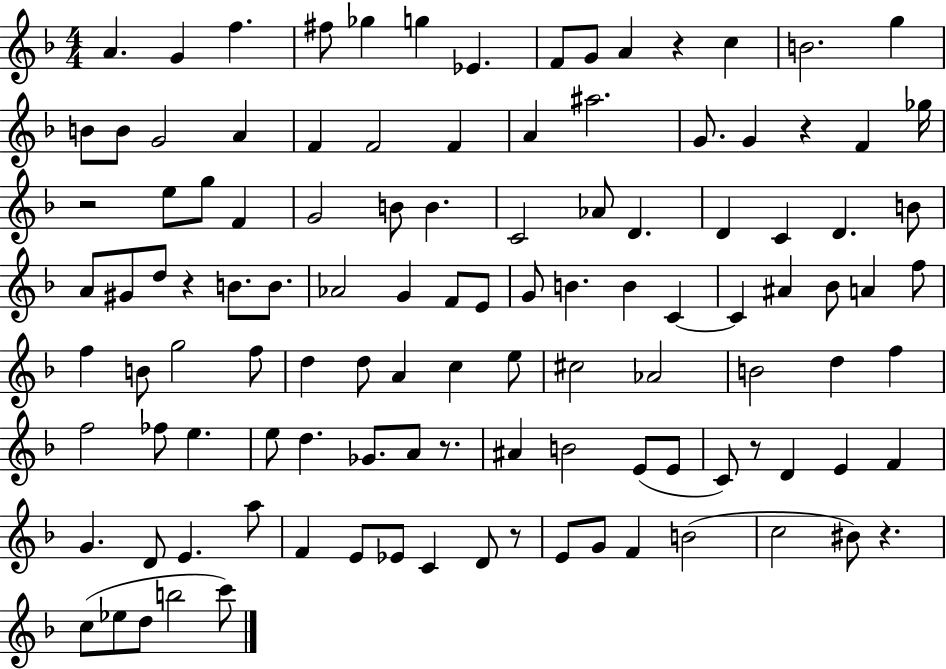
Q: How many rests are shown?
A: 8